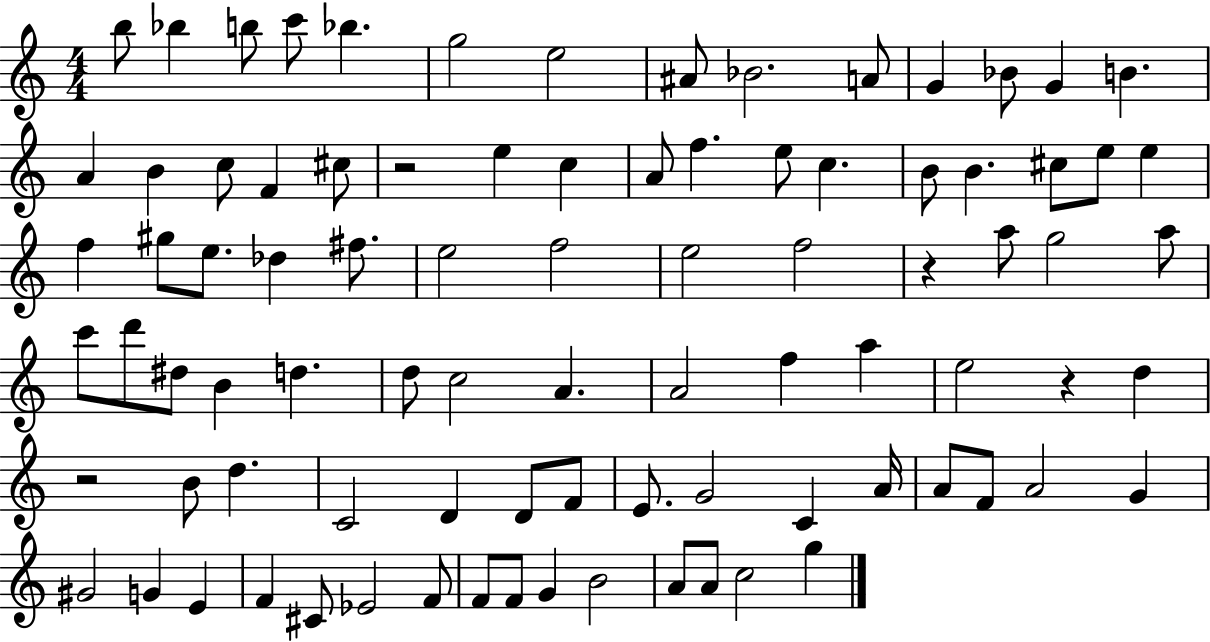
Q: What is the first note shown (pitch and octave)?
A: B5